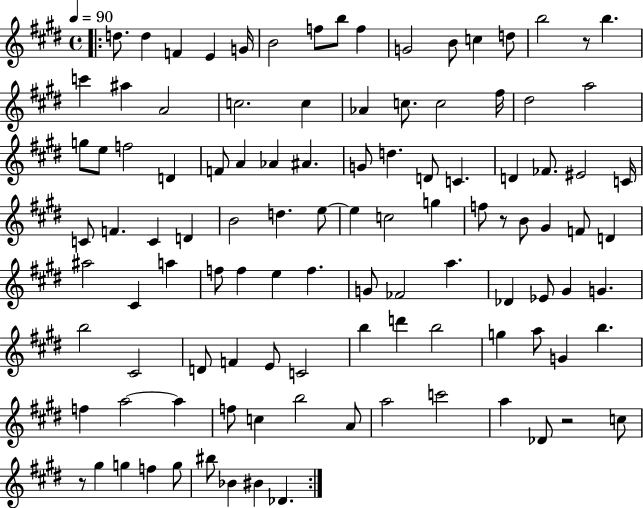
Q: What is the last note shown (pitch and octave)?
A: Db4